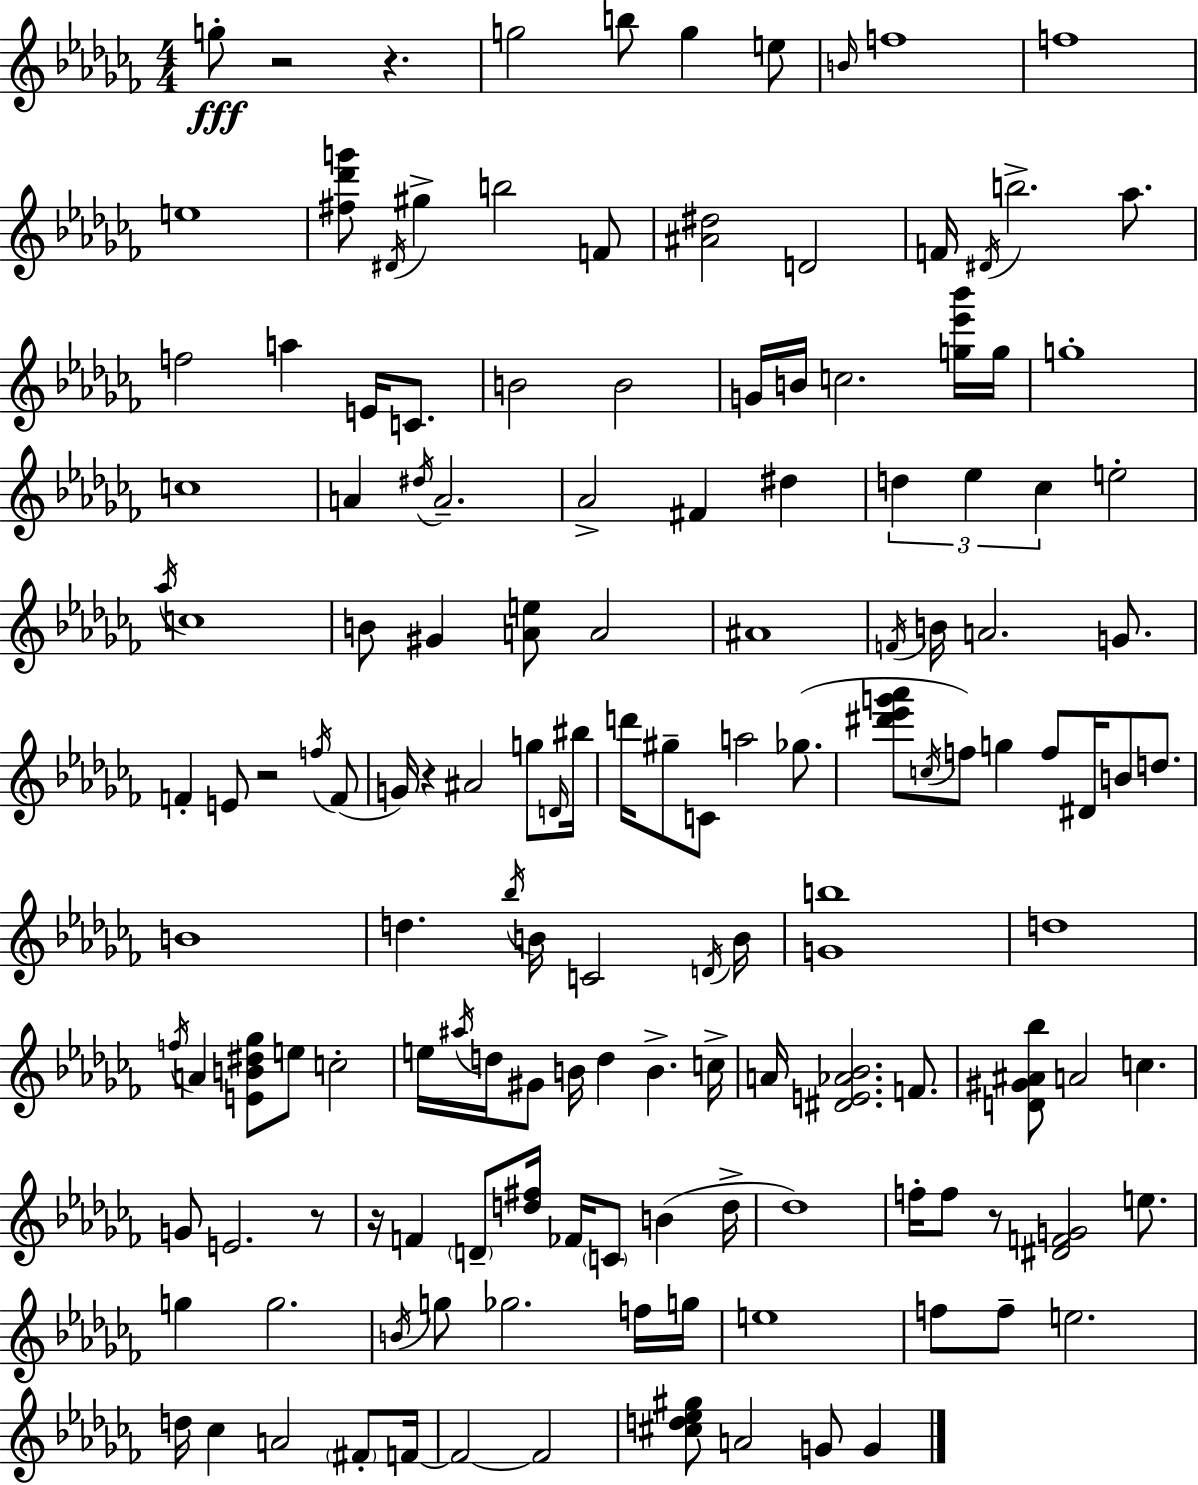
G5/e R/h R/q. G5/h B5/e G5/q E5/e {B4/s} F5/w F5/w E5/w [F#5,Db6,G6]/e {D#4/s} G#5/q B5/h F4/e [A#4,D#5]/h D4/h F4/s {D#4/s} B5/h. Ab5/e. F5/h A5/q E4/s C4/e. B4/h B4/h G4/s B4/s C5/h. [G5,Eb6,Bb6]/s G5/s G5/w C5/w A4/q {D#5/s} A4/h. Ab4/h F#4/q D#5/q 3(D5/q Eb5/q Cb5/q) E5/h {Ab5/s} C5/w B4/e G#4/q [A4,E5]/e A4/h A#4/w {F4/s} B4/s A4/h. G4/e. F4/q E4/e R/h {F5/s} F4/e G4/s R/q A#4/h G5/e {D4/s} B#5/s D6/s G#5/e C4/e A5/h Gb5/e. [D#6,Eb6,G6,Ab6]/e {C5/s} F5/e G5/q F5/e D#4/s B4/e D5/e. B4/w D5/q. {Bb5/s} B4/s C4/h {D4/s} B4/s [G4,B5]/w D5/w {F5/s} A4/q [E4,B4,D#5,Gb5]/e E5/e C5/h E5/s {A#5/s} D5/s G#4/e B4/s D5/q B4/q. C5/s A4/s [D#4,E4,Ab4,Bb4]/h. F4/e. [D4,G#4,A#4,Bb5]/e A4/h C5/q. G4/e E4/h. R/e R/s F4/q D4/e [D5,F#5]/s Fb4/s C4/e B4/q D5/s Db5/w F5/s F5/e R/e [D#4,F4,G4]/h E5/e. G5/q G5/h. {B4/s} G5/e Gb5/h. F5/s G5/s E5/w F5/e F5/e E5/h. D5/s Cb5/q A4/h F#4/e F4/s F4/h F4/h [C#5,D5,Eb5,G#5]/e A4/h G4/e G4/q